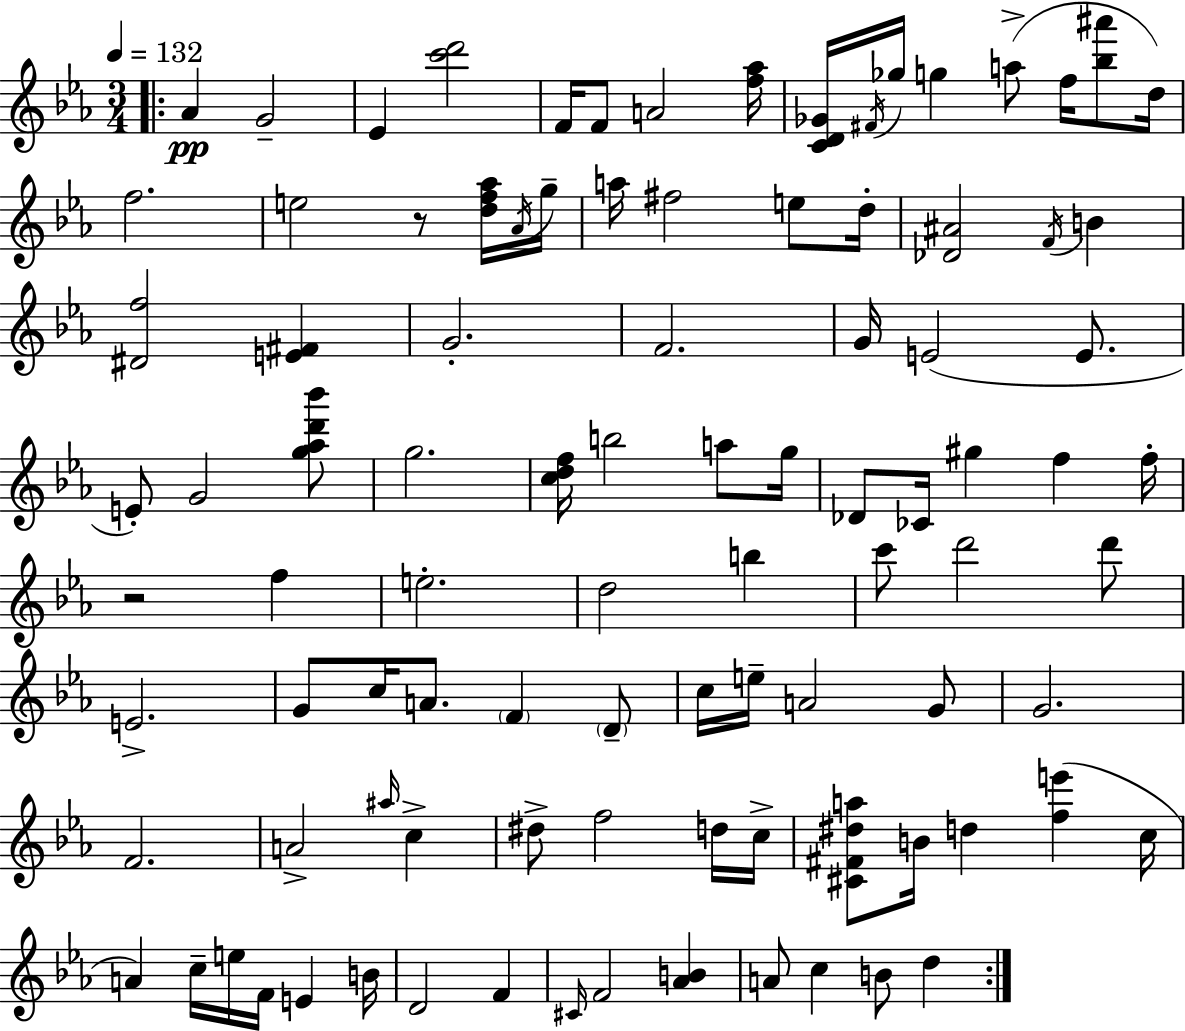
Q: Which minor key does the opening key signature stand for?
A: C minor